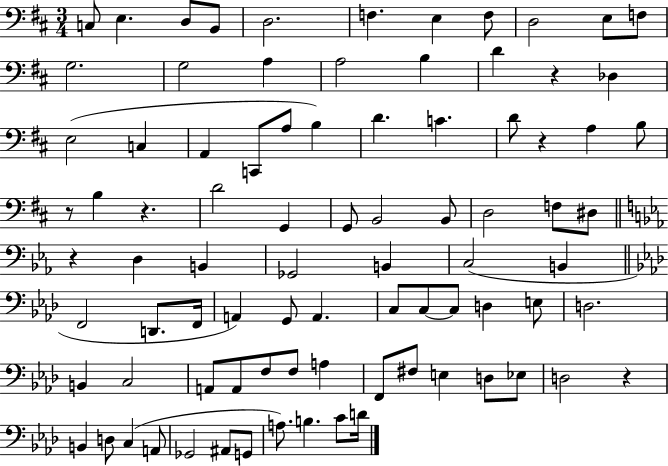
C3/e E3/q. D3/e B2/e D3/h. F3/q. E3/q F3/e D3/h E3/e F3/e G3/h. G3/h A3/q A3/h B3/q D4/q R/q Db3/q E3/h C3/q A2/q C2/e A3/e B3/q D4/q. C4/q. D4/e R/q A3/q B3/e R/e B3/q R/q. D4/h G2/q G2/e B2/h B2/e D3/h F3/e D#3/e R/q D3/q B2/q Gb2/h B2/q C3/h B2/q F2/h D2/e. F2/s A2/q G2/e A2/q. C3/e C3/e C3/e D3/q E3/e D3/h. B2/q C3/h A2/e A2/e F3/e F3/e A3/q F2/e F#3/e E3/q D3/e Eb3/e D3/h R/q B2/q D3/e C3/q A2/e Gb2/h A#2/e G2/e A3/e. B3/q. C4/e D4/s